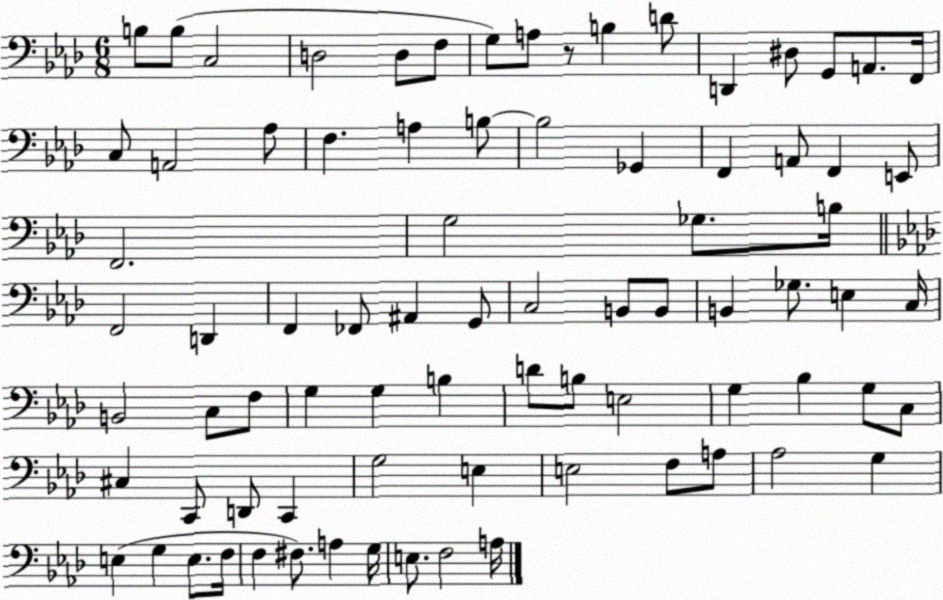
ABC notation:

X:1
T:
M:6/8
L:1/8
K:Ab clef=bass
=B, (=B, C,4 | =D,4 =D, F, | G,) =A, z =B,2 =D | =D,,2 ^D, G,, =A,,3/2 F,,/2 |
C, =A,,4 _A, | F,3 =A,2 =B,- | =B,4 _G,,2 | F,,2 =A,, F,,2 =E,, |
F,,6 | G,4 _G,3/2 =B,/2 ||
K:Ab clef=bass
F,,4 =D,,2 | F,,2 _F,, ^A,,2 G,, | C,4 =B,, =B,, | =B,,2 _G,3/2 =E,2 C,/2 |
=B,,4 C, F, | G,2 G,2 =B,2 | =D =B, =E,4 | G,2 B,2 G, C, |
^C,2 =C,, =D,, =C,,2 | G,4 =E,2 | =E,4 F, =A, | A,4 G,2 |
(=E,2 G,2 =E,3/2 F,/2 | F,2 ^F,3/2) =A,2 G,/2 | =E,3/2 F,4 =A,/2 |]